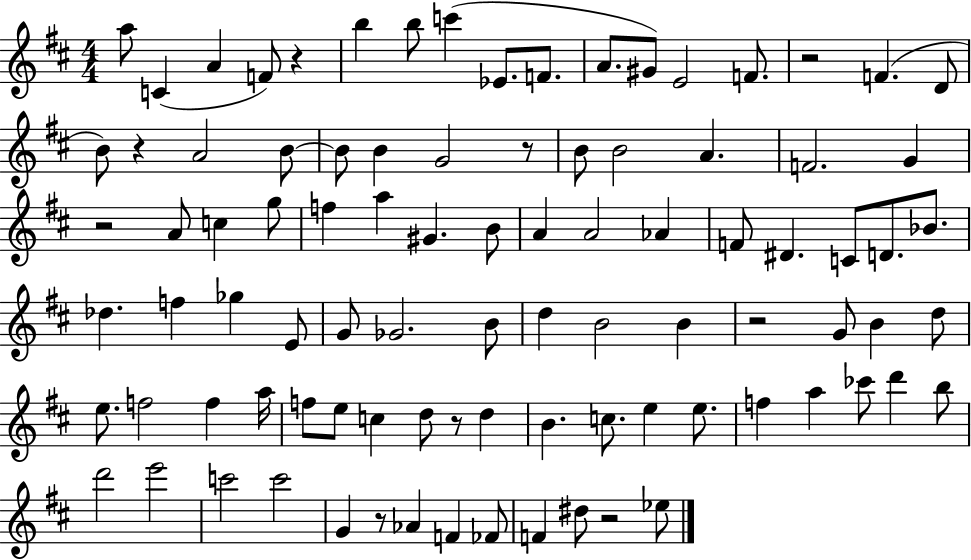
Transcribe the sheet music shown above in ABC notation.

X:1
T:
M:4/4
L:1/8
K:D
a (=C2 A2 =F) z2 | b2 b (=c'2 _E3/2 =F3/2 | A3/2 ^G) E4 =F3/2 | z4 (=F3 D |
B) z2 A4 B- | B B2 G4 z | B B4 A3 | =F6 G2 |
z4 A =c2 g | =f2 a2 ^G3 B | A2 A4 _A2 | =F ^D3 =C =D3/2 _B3/2 |
_d3 =f2 _g2 E | G _G6 B | d2 B4 B2 | z4 G B2 d |
e3/2 =f4 =f2 a/2 | =f e =c2 d z d2 | B3 =c3/2 e2 e3/2 | =f2 a2 _c' d'2 b |
d'4 e'4 | =c'4 =c'4 | G2 z _A2 =F2 _F | =F2 ^d z4 _e |]